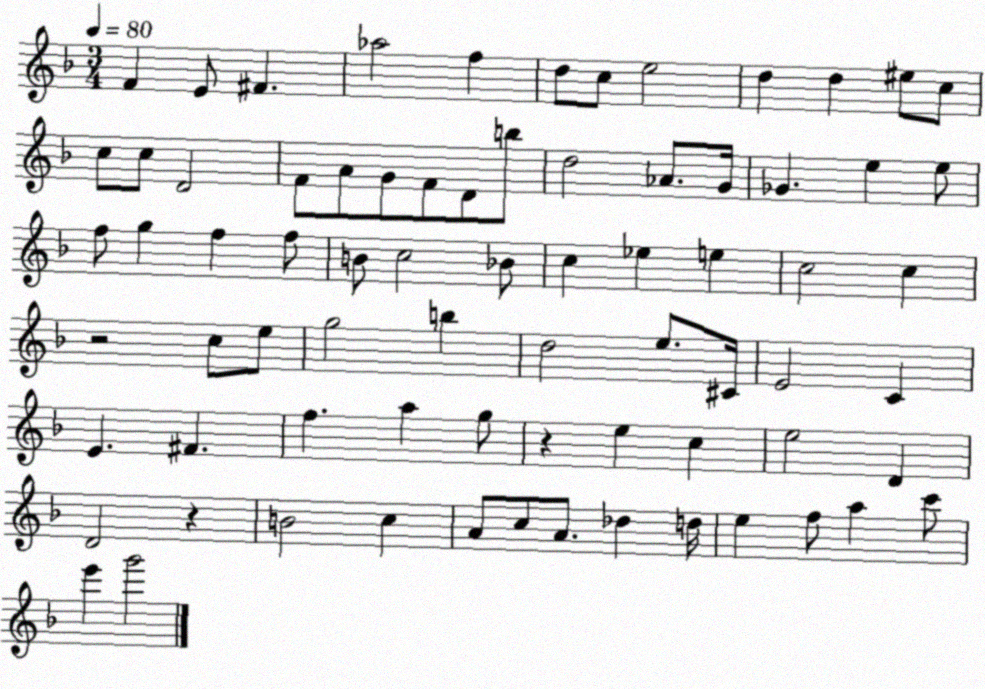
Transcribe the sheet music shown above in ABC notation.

X:1
T:
M:3/4
L:1/8
Q:1/4=80
K:F
F2 E ^F3 | _a4 f2 | d c e4 | d2 d2 ^e c |
c c D4 | F A G F D =b | d4 _A3/2 G/2 | _G3 e2 e |
f g2 f2 f | =B c4 _B | c2 _e2 =e2 | c4 c2 |
z4 c e | g4 =b2 | d4 e3/2 ^C/2 | E4 C2 |
E3 ^F3 | f3 a2 g | z2 e2 c2 | e4 D2 |
D4 z2 | =B4 c2 | A c A3/2 _d2 =d/2 | e2 f a2 c' |
e'2 g'4 |]